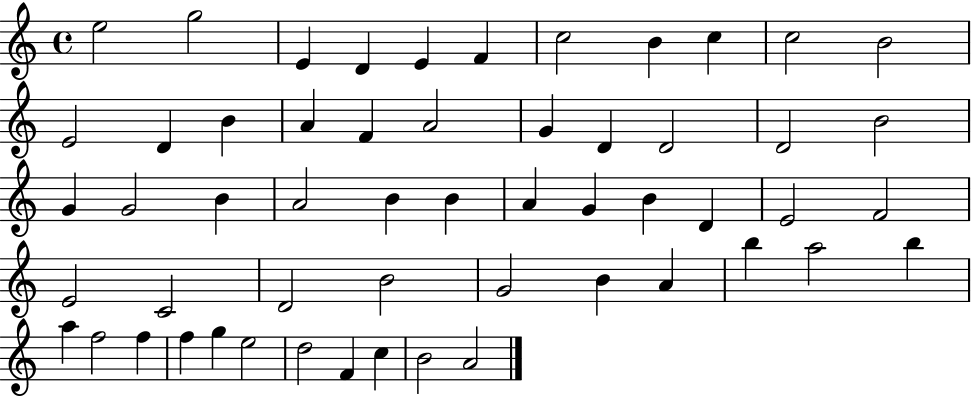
{
  \clef treble
  \time 4/4
  \defaultTimeSignature
  \key c \major
  e''2 g''2 | e'4 d'4 e'4 f'4 | c''2 b'4 c''4 | c''2 b'2 | \break e'2 d'4 b'4 | a'4 f'4 a'2 | g'4 d'4 d'2 | d'2 b'2 | \break g'4 g'2 b'4 | a'2 b'4 b'4 | a'4 g'4 b'4 d'4 | e'2 f'2 | \break e'2 c'2 | d'2 b'2 | g'2 b'4 a'4 | b''4 a''2 b''4 | \break a''4 f''2 f''4 | f''4 g''4 e''2 | d''2 f'4 c''4 | b'2 a'2 | \break \bar "|."
}